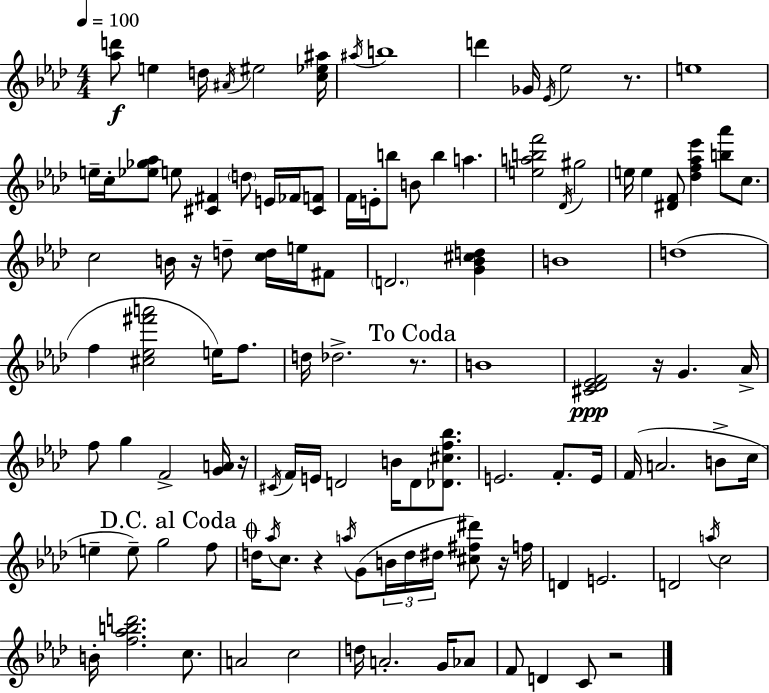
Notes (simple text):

[Ab5,D6]/e E5/q D5/s {A#4/s} E#5/h [C5,Eb5,A#5]/s {A#5/s} B5/w D6/q Gb4/s {Eb4/s} Eb5/h R/e. E5/w E5/s C5/s [Eb5,Gb5,Ab5]/e E5/e [C#4,F#4]/q D5/e E4/s Fb4/s [C#4,F4]/e F4/s E4/s B5/e B4/e B5/q A5/q. [E5,A5,B5,F6]/h {Db4/s} G#5/h E5/s E5/q [D#4,F4]/e [Db5,F5,Ab5,Eb6]/q [B5,Ab6]/e C5/e. C5/h B4/s R/s D5/e [C5,D5]/s E5/s F#4/e D4/h. [G4,Bb4,C#5,D5]/q B4/w D5/w F5/q [C#5,Eb5,F#6,A6]/h E5/s F5/e. D5/s Db5/h. R/e. B4/w [C#4,Db4,Eb4,F4]/h R/s G4/q. Ab4/s F5/e G5/q F4/h [G4,A4]/s R/s {C#4/s} F4/s E4/s D4/h B4/s D4/e [Db4,C#5,F5,Bb5]/e. E4/h. F4/e. E4/s F4/s A4/h. B4/e C5/s E5/q E5/e G5/h F5/e D5/s {Ab5/s} C5/e. R/q {A5/s} G4/e 3(B4/s D5/s D#5/s) [C#5,F#5,D#6]/e R/s F5/s D4/q E4/h. D4/h {A5/s} C5/h B4/s [F5,Ab5,B5,D6]/h. C5/e. A4/h C5/h D5/s A4/h. G4/s Ab4/e F4/e D4/q C4/e R/h